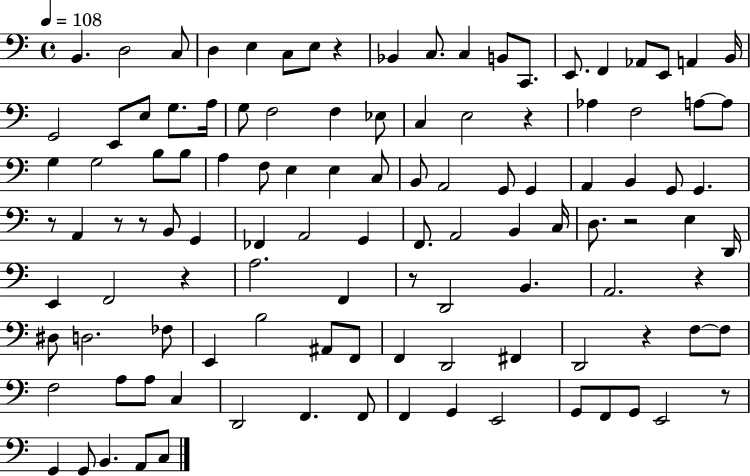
{
  \clef bass
  \time 4/4
  \defaultTimeSignature
  \key c \major
  \tempo 4 = 108
  b,4. d2 c8 | d4 e4 c8 e8 r4 | bes,4 c8. c4 b,8 c,8. | e,8. f,4 aes,8 e,8 a,4 b,16 | \break g,2 e,8 e8 g8. a16 | g8 f2 f4 ees8 | c4 e2 r4 | aes4 f2 a8~ a8 | \break g4 g2 b8 b8 | a4 f8 e4 e4 c8 | b,8 a,2 g,8 g,4 | a,4 b,4 g,8 g,4. | \break r8 a,4 r8 r8 b,8 g,4 | fes,4 a,2 g,4 | f,8. a,2 b,4 c16 | d8. r2 e4 d,16 | \break e,4 f,2 r4 | a2. f,4 | r8 d,2 b,4. | a,2. r4 | \break dis8 d2. fes8 | e,4 b2 ais,8 f,8 | f,4 d,2 fis,4 | d,2 r4 f8~ f8 | \break f2 a8 a8 c4 | d,2 f,4. f,8 | f,4 g,4 e,2 | g,8 f,8 g,8 e,2 r8 | \break g,4 g,8 b,4. a,8 c8 | \bar "|."
}